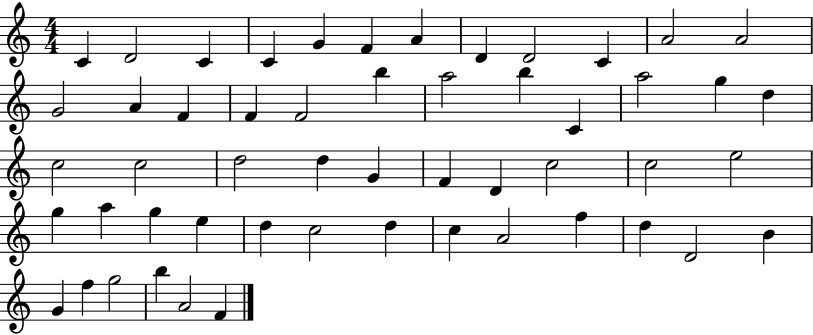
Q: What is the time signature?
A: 4/4